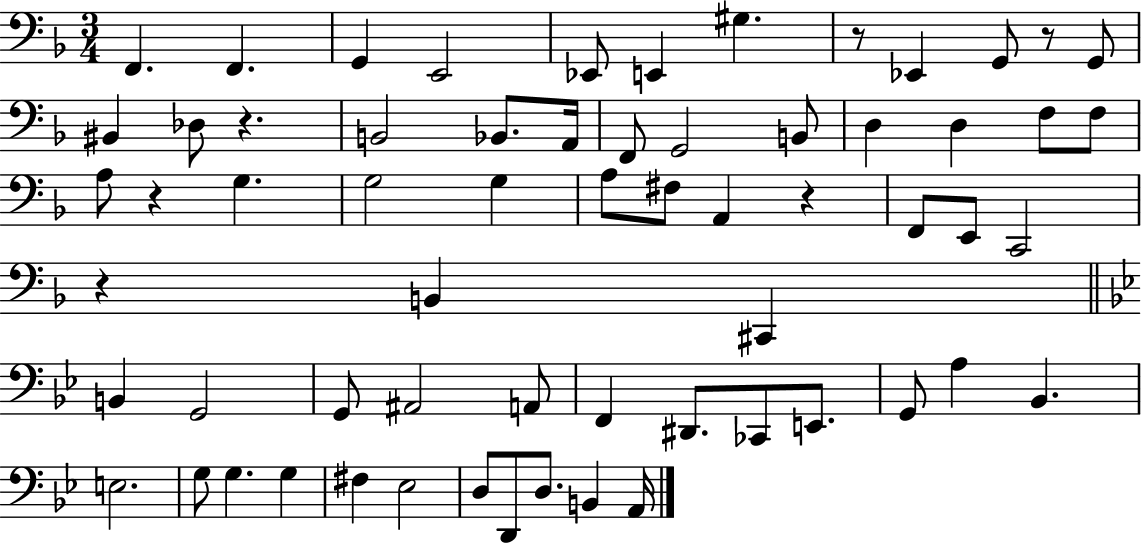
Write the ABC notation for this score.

X:1
T:
M:3/4
L:1/8
K:F clef=bass
F,,3 F,,3 | G,,2 E,,4 | _E,, =E,,2 ^G,3 | z _E,,2 G,, z G,, |
^B,,2 _D, z3 | =B,,4 _B,,3/2 A,,/2 | F,, G,,4 =B,, | D,2 D,2 F, F, |
A, z2 G,3 | G,4 G,2 | A, ^F, A,,2 z2 | F,, E,, C,,4 |
z2 =B,,2 ^C,,2 ||
K:Bb clef=bass
=B,,2 G,,4 | G,, ^A,,4 =A,, | F,,2 ^D,,3/2 _C,, =E,,3/2 | G,, A,2 B,,3 |
=E,6 | G, G,3 G,2 | ^F,2 E,4 | D, D,, D,3/2 =B,,2 A,,/2 |]